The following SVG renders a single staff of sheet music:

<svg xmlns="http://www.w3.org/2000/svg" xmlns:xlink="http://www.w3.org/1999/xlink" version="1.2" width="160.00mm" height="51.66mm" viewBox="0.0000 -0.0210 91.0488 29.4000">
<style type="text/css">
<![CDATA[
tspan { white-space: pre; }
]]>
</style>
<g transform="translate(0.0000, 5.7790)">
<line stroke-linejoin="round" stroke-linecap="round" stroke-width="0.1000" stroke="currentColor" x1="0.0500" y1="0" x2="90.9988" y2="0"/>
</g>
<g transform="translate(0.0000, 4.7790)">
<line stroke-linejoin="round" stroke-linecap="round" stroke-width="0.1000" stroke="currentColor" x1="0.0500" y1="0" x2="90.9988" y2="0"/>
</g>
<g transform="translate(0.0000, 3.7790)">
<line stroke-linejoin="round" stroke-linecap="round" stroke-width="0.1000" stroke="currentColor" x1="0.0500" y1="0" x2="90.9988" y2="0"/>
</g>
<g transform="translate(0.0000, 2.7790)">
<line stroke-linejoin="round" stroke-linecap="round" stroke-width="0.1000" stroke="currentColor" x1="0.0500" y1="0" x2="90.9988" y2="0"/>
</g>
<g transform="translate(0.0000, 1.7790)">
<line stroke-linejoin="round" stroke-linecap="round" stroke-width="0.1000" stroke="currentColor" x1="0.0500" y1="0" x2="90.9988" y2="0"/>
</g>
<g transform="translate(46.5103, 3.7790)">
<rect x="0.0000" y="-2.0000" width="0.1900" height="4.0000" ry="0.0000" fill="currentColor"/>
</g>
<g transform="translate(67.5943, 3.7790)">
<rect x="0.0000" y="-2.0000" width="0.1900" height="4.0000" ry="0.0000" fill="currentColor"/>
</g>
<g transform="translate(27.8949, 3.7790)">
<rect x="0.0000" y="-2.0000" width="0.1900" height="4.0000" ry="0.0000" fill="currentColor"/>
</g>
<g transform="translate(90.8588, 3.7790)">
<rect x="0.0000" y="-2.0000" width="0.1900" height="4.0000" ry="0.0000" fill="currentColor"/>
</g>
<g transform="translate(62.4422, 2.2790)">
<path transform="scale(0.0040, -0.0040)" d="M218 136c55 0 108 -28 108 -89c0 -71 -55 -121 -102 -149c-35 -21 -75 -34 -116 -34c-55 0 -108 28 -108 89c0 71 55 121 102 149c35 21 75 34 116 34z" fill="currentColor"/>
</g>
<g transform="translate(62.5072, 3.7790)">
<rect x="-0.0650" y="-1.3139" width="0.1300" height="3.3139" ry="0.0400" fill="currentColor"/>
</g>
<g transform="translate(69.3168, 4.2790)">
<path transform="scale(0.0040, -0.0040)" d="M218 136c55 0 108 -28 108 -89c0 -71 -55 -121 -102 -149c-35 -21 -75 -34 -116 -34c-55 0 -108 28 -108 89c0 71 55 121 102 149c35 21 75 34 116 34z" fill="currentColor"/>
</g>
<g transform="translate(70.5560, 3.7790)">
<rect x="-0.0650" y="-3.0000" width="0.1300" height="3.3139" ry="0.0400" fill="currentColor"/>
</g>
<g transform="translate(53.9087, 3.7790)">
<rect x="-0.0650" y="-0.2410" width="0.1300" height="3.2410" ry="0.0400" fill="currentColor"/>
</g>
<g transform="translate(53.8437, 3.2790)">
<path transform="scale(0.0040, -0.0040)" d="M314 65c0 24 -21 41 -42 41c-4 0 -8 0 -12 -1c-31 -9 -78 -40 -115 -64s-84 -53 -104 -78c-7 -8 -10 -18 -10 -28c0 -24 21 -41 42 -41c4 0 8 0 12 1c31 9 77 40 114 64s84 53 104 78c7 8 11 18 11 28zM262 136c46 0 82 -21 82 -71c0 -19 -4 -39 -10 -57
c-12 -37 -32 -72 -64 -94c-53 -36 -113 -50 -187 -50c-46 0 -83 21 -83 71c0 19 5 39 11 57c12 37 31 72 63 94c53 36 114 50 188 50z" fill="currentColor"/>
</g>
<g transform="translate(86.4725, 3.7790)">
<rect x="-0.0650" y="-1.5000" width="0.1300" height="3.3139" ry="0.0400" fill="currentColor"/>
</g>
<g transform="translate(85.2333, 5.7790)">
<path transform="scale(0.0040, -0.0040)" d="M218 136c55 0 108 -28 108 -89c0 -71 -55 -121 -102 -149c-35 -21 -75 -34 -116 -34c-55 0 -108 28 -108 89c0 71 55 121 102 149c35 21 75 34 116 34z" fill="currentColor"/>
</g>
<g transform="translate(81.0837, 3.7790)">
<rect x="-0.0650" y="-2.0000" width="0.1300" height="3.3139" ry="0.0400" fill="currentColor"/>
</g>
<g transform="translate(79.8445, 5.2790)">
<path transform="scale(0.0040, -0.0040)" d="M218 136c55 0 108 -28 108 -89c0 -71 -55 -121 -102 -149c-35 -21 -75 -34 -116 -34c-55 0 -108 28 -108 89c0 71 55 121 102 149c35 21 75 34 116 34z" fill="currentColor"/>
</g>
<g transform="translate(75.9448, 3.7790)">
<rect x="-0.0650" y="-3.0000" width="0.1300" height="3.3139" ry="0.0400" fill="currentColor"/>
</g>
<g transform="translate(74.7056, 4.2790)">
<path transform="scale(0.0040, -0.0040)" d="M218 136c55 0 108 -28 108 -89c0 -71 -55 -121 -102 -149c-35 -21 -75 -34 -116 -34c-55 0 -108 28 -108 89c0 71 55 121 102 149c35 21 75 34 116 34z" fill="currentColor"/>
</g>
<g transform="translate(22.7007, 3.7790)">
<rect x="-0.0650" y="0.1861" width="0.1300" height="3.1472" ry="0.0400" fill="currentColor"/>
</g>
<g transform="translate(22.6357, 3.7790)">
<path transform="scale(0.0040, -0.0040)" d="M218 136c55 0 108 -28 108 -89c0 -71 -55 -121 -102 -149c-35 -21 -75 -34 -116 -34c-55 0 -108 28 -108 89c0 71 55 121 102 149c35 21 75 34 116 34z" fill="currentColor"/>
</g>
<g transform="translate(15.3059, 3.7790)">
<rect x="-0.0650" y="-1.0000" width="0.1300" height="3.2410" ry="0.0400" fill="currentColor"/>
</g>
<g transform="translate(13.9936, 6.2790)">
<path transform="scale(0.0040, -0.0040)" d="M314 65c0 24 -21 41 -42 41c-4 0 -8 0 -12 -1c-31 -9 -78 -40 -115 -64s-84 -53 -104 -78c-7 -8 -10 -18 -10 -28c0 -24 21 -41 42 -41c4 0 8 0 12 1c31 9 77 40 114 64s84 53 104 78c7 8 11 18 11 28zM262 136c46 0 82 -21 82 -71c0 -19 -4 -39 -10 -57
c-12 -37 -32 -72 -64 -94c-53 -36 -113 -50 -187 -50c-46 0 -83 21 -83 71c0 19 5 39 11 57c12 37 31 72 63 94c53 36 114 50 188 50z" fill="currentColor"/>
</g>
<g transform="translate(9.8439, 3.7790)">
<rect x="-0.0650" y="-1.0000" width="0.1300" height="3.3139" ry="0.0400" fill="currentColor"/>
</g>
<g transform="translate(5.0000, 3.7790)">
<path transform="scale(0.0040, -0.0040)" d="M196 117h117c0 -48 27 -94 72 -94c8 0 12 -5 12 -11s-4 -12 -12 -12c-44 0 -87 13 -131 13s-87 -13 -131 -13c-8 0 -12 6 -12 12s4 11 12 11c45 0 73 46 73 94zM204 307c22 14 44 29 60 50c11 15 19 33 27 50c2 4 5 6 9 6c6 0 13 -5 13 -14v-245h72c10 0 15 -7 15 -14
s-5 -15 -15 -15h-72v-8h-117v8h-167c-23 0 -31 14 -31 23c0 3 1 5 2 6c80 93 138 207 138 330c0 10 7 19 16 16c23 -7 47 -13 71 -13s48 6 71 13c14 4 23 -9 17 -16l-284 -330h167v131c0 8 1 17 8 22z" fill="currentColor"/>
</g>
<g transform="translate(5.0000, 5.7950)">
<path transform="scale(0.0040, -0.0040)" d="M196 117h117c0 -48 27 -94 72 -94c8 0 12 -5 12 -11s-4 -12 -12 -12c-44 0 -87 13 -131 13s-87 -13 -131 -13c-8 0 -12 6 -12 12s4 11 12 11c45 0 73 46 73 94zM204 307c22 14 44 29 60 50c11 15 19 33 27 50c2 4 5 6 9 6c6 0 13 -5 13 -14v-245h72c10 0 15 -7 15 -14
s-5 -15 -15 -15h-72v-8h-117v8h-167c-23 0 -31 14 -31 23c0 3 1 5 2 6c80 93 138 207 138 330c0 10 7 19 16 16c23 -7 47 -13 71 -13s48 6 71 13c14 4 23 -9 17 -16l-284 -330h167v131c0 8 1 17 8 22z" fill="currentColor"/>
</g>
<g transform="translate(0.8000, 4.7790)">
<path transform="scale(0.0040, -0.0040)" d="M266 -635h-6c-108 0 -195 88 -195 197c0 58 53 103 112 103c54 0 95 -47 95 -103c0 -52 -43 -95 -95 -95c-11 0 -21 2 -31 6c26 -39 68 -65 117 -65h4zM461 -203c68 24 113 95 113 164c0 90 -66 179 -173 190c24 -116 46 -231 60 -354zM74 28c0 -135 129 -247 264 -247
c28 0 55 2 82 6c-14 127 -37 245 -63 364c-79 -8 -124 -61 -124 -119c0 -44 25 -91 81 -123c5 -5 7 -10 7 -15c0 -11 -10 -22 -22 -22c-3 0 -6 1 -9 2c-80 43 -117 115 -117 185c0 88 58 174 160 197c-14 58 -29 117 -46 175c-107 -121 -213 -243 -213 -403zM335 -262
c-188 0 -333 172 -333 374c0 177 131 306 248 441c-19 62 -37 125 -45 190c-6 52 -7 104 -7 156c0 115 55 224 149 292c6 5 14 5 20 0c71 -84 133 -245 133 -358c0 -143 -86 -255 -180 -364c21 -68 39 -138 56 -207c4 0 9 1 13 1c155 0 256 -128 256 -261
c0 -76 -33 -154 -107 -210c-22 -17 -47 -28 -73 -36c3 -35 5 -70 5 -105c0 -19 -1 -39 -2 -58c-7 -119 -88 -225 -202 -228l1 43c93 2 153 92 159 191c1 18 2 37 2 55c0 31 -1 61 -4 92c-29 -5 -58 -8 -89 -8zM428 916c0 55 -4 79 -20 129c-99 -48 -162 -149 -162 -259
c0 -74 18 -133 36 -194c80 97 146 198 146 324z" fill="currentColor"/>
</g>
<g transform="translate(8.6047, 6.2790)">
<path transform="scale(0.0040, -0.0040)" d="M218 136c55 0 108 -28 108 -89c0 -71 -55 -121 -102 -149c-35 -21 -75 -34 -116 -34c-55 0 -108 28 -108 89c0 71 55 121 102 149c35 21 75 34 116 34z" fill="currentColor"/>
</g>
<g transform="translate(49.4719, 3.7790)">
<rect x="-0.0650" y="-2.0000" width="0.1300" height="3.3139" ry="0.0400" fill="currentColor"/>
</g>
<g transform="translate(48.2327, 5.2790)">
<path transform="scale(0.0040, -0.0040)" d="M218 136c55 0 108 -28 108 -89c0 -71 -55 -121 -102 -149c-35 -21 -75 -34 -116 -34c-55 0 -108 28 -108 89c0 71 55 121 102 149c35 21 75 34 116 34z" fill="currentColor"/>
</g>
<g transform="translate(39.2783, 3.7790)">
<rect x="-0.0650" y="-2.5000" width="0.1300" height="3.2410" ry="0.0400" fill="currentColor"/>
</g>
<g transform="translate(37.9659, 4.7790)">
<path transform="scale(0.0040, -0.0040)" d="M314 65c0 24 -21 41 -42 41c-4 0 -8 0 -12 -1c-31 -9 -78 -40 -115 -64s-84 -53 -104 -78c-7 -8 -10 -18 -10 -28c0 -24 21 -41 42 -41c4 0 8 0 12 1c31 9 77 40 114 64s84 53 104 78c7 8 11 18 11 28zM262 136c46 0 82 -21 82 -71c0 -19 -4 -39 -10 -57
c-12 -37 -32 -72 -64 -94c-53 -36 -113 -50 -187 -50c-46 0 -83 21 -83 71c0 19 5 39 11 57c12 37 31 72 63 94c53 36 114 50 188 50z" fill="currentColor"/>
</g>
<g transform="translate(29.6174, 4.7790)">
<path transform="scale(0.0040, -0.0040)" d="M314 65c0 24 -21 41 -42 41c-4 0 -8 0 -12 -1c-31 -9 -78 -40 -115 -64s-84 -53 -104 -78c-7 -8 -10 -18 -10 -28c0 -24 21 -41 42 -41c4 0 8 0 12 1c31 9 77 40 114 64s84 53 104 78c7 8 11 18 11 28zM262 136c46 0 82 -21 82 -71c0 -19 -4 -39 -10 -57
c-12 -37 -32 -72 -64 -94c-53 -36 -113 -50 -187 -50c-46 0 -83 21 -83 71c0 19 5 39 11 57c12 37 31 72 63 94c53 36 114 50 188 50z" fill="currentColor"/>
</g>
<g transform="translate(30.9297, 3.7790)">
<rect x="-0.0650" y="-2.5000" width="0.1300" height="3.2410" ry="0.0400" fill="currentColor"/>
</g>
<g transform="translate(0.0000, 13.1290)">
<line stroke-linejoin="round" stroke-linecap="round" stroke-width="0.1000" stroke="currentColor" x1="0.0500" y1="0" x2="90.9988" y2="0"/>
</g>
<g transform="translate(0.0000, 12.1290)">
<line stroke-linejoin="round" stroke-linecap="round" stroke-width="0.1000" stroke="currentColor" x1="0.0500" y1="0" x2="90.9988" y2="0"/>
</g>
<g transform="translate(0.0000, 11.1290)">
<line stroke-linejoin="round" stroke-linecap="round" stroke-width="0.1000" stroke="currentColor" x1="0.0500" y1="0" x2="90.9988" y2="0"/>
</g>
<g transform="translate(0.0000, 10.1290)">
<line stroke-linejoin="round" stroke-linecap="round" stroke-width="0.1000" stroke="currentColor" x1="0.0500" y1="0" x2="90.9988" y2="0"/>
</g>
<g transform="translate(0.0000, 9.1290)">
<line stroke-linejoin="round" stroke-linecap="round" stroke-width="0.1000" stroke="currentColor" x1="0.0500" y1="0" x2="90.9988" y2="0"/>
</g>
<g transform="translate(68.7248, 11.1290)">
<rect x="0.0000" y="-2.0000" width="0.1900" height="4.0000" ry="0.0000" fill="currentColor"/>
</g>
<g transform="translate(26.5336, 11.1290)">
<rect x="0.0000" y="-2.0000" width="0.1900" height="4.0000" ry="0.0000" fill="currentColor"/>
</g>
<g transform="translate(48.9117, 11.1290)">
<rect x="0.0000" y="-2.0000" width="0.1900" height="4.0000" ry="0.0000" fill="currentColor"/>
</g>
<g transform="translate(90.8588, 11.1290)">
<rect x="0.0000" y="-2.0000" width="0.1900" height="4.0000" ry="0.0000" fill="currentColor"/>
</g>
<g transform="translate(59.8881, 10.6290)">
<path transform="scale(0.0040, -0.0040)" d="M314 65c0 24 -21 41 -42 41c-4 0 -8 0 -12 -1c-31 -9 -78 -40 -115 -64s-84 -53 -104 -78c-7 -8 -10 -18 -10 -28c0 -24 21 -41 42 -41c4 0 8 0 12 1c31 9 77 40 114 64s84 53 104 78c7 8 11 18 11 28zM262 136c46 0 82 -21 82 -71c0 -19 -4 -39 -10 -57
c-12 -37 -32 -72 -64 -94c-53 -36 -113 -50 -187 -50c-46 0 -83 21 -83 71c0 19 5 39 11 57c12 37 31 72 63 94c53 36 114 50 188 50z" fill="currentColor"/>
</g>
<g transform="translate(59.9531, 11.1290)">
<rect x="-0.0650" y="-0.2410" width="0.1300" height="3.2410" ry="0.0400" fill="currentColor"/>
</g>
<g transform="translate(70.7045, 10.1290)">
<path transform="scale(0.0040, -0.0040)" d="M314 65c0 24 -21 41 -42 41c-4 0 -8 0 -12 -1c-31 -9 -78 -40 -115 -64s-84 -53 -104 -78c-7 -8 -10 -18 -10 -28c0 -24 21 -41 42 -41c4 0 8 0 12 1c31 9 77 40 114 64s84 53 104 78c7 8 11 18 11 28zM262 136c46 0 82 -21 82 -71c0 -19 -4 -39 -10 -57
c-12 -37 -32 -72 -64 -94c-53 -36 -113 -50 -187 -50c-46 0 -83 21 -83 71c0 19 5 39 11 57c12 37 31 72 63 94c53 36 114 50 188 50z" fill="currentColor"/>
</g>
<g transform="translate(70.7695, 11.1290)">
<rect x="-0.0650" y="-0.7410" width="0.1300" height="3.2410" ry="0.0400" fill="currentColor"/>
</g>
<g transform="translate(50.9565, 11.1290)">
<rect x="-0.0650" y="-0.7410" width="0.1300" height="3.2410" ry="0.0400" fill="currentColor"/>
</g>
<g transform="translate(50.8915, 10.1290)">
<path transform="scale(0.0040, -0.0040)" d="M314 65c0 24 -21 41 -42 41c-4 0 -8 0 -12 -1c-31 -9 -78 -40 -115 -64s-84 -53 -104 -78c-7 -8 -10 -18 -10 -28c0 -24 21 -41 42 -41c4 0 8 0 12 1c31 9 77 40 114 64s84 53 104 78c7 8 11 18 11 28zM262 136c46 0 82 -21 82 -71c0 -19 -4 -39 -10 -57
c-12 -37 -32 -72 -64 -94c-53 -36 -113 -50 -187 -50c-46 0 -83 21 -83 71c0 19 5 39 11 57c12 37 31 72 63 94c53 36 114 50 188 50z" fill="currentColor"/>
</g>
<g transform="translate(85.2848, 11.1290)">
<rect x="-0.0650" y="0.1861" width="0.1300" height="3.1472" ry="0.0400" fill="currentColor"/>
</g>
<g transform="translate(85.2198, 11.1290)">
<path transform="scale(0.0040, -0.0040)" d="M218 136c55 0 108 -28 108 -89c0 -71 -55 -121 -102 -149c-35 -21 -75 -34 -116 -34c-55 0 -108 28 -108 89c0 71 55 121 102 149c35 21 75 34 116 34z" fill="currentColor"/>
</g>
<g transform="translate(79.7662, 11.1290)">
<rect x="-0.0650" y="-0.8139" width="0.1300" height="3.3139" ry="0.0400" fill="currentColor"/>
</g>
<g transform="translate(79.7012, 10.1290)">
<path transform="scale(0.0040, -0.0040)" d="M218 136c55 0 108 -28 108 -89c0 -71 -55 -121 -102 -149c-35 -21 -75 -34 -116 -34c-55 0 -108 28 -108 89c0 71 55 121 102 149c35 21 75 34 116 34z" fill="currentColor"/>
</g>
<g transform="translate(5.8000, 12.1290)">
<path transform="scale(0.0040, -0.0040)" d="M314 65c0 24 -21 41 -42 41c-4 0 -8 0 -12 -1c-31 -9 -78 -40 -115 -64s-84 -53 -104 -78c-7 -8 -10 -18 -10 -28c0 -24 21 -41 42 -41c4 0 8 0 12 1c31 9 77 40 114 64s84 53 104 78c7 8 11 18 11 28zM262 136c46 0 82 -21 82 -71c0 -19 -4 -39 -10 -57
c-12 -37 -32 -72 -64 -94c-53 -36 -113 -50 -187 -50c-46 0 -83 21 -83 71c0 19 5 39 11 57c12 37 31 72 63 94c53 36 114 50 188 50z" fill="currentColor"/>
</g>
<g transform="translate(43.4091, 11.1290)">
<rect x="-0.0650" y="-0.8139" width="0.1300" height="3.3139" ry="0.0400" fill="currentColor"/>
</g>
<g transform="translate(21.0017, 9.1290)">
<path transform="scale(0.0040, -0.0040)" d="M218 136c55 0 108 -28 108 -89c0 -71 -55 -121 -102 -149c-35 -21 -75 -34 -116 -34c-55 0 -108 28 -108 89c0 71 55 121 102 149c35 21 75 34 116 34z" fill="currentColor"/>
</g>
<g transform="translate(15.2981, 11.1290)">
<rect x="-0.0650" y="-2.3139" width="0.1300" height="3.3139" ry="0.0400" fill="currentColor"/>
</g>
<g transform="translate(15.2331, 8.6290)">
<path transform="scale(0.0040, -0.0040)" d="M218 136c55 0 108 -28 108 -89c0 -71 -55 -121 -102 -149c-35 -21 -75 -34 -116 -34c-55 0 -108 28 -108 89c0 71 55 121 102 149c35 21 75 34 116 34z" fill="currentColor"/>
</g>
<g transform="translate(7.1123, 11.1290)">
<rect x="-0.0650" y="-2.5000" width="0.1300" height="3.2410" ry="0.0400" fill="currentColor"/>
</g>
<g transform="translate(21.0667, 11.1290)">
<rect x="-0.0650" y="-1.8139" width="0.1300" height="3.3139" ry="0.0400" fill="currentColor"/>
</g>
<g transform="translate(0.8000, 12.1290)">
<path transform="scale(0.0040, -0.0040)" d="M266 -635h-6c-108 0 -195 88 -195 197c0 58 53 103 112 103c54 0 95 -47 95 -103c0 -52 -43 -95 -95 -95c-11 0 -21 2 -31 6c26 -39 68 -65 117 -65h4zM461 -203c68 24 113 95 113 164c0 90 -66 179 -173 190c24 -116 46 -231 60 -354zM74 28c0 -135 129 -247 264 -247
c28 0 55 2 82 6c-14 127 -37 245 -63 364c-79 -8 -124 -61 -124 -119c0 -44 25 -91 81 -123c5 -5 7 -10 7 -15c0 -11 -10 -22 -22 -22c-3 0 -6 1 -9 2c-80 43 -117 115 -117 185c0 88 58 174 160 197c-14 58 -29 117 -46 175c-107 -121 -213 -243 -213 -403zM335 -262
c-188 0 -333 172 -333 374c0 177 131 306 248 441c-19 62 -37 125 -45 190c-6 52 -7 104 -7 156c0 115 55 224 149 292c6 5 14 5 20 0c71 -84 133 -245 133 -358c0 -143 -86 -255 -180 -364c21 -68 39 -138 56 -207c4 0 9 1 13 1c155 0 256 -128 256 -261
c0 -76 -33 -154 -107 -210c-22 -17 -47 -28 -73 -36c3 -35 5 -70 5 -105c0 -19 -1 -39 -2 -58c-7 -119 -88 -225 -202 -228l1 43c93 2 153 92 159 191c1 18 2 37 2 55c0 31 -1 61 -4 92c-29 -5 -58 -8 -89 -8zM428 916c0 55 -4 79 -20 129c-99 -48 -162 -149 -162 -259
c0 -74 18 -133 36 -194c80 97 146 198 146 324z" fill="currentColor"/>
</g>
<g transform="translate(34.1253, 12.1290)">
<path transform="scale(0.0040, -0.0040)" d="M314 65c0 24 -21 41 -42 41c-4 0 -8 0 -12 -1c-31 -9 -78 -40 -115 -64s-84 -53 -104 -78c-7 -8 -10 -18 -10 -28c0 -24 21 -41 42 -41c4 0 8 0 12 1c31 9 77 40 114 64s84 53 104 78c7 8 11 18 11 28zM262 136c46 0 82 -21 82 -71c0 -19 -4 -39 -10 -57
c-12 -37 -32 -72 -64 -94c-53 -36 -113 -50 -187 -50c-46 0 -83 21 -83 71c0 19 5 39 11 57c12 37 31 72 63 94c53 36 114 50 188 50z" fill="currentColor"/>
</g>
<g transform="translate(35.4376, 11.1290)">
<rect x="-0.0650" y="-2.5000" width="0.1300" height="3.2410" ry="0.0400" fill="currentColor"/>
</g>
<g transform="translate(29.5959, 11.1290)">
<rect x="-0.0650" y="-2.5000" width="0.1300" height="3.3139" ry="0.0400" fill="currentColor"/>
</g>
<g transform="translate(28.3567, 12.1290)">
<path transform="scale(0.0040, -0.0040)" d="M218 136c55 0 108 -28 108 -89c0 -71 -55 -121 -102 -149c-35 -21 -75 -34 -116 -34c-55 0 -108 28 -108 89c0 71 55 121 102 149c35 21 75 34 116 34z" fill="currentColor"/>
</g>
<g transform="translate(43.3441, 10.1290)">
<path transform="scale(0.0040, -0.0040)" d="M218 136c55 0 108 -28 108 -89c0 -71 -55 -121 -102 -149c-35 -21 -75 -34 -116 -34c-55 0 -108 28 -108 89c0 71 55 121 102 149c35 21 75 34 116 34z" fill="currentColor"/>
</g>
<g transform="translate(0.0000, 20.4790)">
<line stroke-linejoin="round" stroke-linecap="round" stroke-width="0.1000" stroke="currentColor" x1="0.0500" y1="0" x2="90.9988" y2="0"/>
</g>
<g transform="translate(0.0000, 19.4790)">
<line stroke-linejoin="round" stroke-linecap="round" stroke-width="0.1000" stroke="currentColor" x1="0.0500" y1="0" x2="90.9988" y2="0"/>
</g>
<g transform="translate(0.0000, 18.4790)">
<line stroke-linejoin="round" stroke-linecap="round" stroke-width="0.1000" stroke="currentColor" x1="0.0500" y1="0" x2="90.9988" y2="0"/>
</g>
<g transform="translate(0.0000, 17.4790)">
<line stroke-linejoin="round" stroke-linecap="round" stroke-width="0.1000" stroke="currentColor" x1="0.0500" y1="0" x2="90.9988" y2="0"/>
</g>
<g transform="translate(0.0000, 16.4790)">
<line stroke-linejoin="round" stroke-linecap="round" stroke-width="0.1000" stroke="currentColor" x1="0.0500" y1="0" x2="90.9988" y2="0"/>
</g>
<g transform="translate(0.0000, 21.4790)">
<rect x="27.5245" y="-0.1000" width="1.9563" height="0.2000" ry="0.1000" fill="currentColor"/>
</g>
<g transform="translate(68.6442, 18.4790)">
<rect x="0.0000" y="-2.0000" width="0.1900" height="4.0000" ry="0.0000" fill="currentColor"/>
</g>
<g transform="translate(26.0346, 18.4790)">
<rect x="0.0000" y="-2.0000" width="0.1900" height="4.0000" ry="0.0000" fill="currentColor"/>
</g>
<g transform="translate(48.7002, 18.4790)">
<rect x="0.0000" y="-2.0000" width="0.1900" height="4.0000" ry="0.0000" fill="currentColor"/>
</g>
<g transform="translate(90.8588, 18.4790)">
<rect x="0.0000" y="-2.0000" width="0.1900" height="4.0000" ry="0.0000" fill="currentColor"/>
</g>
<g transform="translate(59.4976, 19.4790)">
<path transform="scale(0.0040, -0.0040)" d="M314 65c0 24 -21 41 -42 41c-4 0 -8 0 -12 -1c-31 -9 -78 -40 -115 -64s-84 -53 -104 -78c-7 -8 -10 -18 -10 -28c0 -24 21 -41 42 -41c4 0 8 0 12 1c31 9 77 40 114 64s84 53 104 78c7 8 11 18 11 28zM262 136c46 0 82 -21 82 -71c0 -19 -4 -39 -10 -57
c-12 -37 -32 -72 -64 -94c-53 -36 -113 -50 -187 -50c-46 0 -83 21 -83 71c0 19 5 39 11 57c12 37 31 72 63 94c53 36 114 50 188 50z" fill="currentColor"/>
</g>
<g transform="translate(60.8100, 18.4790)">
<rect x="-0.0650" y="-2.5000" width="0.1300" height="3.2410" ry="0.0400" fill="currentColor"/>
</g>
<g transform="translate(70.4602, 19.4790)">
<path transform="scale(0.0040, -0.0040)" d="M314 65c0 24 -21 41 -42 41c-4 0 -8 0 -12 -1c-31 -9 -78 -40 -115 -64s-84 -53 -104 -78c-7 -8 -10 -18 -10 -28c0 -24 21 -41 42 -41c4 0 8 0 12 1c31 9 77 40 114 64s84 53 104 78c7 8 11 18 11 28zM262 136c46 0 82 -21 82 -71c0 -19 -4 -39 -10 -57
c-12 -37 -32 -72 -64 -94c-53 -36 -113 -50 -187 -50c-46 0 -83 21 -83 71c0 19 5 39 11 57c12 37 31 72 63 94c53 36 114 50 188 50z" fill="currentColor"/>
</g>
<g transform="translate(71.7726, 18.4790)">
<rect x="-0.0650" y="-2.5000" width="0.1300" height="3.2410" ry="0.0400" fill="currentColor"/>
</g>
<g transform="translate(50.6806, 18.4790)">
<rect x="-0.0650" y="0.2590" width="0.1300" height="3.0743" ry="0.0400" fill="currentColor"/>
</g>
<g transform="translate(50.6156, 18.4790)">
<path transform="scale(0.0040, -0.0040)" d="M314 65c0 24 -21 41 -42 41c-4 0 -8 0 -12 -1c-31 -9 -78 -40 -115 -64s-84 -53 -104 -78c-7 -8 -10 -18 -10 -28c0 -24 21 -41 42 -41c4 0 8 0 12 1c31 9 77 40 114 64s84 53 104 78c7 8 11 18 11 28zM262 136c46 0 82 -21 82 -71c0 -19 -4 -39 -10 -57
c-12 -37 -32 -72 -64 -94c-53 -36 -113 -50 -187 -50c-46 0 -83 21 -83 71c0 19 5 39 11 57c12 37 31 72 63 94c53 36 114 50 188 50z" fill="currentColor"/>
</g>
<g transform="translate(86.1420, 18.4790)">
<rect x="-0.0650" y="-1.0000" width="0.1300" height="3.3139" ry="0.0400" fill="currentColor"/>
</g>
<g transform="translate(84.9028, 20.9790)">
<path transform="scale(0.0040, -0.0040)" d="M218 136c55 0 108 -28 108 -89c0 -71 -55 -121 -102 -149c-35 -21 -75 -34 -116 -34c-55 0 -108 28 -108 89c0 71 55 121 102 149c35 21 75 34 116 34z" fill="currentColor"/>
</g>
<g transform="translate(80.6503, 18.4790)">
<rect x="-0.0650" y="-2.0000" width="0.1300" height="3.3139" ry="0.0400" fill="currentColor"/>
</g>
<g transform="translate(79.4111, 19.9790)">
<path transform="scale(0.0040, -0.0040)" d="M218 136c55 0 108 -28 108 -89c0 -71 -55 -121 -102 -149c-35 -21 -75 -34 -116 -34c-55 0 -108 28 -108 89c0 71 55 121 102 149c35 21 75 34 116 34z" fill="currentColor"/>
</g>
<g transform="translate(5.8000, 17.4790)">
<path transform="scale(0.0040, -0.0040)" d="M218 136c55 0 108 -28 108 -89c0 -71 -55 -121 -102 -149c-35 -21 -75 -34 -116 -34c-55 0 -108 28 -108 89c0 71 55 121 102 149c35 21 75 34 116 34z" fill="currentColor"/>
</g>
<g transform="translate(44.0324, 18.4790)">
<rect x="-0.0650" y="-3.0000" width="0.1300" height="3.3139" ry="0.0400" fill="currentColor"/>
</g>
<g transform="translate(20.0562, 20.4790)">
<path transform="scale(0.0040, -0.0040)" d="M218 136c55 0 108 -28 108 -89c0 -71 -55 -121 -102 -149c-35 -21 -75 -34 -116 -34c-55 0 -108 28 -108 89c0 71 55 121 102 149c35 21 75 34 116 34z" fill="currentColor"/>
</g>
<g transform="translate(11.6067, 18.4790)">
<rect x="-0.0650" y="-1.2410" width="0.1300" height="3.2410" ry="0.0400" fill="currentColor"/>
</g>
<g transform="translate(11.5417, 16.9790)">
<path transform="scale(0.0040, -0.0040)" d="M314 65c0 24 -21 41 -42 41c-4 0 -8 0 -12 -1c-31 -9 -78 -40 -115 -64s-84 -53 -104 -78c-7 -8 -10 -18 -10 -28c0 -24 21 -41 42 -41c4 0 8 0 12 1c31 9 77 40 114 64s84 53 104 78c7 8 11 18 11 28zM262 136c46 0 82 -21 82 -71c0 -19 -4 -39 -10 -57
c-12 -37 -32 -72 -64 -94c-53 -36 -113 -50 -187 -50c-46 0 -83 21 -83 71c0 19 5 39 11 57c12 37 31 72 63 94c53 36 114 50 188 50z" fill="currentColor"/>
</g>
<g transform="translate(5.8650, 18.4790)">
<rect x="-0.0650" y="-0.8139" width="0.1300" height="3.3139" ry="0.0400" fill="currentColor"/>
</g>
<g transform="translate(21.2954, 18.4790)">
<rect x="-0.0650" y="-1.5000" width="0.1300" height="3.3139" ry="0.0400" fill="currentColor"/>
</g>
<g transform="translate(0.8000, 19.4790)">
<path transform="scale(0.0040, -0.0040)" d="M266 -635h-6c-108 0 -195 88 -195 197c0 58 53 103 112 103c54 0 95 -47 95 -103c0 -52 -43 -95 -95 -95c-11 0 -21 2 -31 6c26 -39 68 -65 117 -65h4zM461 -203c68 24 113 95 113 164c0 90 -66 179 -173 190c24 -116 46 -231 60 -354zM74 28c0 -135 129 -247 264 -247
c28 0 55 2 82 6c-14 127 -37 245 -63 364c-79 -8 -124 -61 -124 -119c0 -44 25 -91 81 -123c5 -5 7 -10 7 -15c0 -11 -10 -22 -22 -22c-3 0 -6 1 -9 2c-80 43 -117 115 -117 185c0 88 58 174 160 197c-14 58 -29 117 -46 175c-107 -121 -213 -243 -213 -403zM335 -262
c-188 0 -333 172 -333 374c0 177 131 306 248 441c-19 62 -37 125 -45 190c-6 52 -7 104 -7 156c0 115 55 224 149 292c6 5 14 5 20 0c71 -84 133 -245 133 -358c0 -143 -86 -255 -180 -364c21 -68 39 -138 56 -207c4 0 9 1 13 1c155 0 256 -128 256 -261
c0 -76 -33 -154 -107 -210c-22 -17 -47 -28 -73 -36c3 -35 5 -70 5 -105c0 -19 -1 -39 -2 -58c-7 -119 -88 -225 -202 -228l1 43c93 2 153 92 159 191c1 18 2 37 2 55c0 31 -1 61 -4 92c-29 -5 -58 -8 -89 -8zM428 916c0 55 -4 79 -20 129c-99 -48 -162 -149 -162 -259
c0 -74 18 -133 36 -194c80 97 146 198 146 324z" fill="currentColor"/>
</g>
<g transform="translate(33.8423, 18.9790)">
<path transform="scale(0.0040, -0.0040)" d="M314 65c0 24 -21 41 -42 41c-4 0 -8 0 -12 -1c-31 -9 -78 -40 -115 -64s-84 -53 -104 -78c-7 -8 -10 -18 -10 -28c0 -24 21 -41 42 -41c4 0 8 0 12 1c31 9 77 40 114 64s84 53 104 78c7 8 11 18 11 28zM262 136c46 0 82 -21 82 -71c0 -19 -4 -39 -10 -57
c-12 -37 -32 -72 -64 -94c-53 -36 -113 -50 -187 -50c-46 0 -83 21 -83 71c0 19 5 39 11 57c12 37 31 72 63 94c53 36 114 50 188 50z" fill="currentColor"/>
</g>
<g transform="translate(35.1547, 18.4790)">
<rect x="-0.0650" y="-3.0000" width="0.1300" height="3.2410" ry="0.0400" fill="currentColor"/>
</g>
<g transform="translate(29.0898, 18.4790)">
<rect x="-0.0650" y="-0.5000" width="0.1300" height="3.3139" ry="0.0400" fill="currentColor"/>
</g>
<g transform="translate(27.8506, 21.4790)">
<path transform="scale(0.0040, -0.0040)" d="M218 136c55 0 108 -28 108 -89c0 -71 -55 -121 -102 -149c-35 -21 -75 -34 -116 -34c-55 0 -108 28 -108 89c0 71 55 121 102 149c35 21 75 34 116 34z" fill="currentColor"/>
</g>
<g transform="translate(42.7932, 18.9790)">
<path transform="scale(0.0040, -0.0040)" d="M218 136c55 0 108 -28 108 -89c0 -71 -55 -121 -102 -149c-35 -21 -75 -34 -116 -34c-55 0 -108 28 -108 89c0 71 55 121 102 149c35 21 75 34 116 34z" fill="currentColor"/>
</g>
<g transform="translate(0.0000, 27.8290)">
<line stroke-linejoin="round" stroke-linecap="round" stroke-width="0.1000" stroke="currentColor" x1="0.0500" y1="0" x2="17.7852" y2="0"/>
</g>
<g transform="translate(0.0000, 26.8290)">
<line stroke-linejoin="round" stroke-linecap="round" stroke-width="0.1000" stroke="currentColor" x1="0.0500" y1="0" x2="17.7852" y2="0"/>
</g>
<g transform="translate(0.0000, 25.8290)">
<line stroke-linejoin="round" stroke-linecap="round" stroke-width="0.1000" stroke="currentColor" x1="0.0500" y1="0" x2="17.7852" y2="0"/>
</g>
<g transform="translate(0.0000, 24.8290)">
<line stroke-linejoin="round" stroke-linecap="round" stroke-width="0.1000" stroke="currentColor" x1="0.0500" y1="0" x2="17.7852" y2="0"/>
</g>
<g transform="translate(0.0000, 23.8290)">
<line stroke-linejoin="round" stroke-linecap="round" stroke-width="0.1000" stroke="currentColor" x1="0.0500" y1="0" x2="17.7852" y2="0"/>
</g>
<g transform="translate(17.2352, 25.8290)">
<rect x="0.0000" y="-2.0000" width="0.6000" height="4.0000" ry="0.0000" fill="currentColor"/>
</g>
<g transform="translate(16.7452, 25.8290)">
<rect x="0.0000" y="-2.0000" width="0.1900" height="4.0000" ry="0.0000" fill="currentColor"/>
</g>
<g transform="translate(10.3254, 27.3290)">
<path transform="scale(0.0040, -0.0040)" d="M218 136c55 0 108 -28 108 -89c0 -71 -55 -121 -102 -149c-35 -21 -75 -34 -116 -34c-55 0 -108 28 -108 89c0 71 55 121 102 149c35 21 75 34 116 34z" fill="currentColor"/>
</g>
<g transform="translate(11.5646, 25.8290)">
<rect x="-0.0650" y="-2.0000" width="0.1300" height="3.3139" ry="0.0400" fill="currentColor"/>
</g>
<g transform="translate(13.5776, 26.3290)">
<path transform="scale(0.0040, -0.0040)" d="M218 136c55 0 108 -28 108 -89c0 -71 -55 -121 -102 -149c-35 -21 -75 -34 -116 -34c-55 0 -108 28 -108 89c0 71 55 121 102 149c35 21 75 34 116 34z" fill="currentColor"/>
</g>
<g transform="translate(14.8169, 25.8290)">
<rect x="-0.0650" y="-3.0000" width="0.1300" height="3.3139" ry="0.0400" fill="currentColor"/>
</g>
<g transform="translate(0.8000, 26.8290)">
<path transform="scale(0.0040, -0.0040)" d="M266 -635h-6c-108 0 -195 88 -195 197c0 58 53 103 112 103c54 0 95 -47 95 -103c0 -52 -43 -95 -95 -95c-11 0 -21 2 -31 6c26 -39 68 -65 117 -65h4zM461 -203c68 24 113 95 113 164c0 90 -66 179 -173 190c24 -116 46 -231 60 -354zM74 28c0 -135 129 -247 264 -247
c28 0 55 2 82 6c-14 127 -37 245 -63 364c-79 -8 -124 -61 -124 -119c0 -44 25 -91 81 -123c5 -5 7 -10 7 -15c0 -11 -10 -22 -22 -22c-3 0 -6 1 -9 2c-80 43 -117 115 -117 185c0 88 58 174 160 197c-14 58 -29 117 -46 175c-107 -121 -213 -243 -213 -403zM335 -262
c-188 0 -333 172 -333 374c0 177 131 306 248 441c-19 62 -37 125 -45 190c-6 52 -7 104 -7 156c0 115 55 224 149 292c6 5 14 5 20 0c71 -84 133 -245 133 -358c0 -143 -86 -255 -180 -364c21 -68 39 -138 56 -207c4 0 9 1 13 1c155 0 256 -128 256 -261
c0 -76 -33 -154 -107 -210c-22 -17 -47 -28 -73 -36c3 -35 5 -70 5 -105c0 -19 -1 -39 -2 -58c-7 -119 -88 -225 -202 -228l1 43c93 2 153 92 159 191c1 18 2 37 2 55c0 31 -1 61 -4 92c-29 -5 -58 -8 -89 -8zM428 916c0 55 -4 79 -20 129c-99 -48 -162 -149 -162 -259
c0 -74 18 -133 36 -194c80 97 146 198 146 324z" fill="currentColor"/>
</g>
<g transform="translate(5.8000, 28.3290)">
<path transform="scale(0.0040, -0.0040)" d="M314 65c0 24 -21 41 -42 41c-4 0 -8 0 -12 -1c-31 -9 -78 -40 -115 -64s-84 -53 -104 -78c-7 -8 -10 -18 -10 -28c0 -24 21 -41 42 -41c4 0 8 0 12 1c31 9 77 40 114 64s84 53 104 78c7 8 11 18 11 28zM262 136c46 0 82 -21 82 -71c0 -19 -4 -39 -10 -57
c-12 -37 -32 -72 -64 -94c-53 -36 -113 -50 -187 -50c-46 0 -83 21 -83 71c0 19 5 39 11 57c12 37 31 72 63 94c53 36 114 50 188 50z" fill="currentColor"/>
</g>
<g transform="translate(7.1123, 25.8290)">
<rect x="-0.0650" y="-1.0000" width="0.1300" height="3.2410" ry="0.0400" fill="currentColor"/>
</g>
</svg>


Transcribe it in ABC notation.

X:1
T:
M:4/4
L:1/8
K:C
D2 D4 B2 | G4 G4 | F2 c4 e2 | A2 A2 F2 E2 |
G4 g2 f2 | G2 G4 d2 | d4 c4 | d4 d2 B2 |
d2 e4 E2 | C2 A4 A2 | B4 G4 | G4 F2 D2 |
D4 F2 A2 |]